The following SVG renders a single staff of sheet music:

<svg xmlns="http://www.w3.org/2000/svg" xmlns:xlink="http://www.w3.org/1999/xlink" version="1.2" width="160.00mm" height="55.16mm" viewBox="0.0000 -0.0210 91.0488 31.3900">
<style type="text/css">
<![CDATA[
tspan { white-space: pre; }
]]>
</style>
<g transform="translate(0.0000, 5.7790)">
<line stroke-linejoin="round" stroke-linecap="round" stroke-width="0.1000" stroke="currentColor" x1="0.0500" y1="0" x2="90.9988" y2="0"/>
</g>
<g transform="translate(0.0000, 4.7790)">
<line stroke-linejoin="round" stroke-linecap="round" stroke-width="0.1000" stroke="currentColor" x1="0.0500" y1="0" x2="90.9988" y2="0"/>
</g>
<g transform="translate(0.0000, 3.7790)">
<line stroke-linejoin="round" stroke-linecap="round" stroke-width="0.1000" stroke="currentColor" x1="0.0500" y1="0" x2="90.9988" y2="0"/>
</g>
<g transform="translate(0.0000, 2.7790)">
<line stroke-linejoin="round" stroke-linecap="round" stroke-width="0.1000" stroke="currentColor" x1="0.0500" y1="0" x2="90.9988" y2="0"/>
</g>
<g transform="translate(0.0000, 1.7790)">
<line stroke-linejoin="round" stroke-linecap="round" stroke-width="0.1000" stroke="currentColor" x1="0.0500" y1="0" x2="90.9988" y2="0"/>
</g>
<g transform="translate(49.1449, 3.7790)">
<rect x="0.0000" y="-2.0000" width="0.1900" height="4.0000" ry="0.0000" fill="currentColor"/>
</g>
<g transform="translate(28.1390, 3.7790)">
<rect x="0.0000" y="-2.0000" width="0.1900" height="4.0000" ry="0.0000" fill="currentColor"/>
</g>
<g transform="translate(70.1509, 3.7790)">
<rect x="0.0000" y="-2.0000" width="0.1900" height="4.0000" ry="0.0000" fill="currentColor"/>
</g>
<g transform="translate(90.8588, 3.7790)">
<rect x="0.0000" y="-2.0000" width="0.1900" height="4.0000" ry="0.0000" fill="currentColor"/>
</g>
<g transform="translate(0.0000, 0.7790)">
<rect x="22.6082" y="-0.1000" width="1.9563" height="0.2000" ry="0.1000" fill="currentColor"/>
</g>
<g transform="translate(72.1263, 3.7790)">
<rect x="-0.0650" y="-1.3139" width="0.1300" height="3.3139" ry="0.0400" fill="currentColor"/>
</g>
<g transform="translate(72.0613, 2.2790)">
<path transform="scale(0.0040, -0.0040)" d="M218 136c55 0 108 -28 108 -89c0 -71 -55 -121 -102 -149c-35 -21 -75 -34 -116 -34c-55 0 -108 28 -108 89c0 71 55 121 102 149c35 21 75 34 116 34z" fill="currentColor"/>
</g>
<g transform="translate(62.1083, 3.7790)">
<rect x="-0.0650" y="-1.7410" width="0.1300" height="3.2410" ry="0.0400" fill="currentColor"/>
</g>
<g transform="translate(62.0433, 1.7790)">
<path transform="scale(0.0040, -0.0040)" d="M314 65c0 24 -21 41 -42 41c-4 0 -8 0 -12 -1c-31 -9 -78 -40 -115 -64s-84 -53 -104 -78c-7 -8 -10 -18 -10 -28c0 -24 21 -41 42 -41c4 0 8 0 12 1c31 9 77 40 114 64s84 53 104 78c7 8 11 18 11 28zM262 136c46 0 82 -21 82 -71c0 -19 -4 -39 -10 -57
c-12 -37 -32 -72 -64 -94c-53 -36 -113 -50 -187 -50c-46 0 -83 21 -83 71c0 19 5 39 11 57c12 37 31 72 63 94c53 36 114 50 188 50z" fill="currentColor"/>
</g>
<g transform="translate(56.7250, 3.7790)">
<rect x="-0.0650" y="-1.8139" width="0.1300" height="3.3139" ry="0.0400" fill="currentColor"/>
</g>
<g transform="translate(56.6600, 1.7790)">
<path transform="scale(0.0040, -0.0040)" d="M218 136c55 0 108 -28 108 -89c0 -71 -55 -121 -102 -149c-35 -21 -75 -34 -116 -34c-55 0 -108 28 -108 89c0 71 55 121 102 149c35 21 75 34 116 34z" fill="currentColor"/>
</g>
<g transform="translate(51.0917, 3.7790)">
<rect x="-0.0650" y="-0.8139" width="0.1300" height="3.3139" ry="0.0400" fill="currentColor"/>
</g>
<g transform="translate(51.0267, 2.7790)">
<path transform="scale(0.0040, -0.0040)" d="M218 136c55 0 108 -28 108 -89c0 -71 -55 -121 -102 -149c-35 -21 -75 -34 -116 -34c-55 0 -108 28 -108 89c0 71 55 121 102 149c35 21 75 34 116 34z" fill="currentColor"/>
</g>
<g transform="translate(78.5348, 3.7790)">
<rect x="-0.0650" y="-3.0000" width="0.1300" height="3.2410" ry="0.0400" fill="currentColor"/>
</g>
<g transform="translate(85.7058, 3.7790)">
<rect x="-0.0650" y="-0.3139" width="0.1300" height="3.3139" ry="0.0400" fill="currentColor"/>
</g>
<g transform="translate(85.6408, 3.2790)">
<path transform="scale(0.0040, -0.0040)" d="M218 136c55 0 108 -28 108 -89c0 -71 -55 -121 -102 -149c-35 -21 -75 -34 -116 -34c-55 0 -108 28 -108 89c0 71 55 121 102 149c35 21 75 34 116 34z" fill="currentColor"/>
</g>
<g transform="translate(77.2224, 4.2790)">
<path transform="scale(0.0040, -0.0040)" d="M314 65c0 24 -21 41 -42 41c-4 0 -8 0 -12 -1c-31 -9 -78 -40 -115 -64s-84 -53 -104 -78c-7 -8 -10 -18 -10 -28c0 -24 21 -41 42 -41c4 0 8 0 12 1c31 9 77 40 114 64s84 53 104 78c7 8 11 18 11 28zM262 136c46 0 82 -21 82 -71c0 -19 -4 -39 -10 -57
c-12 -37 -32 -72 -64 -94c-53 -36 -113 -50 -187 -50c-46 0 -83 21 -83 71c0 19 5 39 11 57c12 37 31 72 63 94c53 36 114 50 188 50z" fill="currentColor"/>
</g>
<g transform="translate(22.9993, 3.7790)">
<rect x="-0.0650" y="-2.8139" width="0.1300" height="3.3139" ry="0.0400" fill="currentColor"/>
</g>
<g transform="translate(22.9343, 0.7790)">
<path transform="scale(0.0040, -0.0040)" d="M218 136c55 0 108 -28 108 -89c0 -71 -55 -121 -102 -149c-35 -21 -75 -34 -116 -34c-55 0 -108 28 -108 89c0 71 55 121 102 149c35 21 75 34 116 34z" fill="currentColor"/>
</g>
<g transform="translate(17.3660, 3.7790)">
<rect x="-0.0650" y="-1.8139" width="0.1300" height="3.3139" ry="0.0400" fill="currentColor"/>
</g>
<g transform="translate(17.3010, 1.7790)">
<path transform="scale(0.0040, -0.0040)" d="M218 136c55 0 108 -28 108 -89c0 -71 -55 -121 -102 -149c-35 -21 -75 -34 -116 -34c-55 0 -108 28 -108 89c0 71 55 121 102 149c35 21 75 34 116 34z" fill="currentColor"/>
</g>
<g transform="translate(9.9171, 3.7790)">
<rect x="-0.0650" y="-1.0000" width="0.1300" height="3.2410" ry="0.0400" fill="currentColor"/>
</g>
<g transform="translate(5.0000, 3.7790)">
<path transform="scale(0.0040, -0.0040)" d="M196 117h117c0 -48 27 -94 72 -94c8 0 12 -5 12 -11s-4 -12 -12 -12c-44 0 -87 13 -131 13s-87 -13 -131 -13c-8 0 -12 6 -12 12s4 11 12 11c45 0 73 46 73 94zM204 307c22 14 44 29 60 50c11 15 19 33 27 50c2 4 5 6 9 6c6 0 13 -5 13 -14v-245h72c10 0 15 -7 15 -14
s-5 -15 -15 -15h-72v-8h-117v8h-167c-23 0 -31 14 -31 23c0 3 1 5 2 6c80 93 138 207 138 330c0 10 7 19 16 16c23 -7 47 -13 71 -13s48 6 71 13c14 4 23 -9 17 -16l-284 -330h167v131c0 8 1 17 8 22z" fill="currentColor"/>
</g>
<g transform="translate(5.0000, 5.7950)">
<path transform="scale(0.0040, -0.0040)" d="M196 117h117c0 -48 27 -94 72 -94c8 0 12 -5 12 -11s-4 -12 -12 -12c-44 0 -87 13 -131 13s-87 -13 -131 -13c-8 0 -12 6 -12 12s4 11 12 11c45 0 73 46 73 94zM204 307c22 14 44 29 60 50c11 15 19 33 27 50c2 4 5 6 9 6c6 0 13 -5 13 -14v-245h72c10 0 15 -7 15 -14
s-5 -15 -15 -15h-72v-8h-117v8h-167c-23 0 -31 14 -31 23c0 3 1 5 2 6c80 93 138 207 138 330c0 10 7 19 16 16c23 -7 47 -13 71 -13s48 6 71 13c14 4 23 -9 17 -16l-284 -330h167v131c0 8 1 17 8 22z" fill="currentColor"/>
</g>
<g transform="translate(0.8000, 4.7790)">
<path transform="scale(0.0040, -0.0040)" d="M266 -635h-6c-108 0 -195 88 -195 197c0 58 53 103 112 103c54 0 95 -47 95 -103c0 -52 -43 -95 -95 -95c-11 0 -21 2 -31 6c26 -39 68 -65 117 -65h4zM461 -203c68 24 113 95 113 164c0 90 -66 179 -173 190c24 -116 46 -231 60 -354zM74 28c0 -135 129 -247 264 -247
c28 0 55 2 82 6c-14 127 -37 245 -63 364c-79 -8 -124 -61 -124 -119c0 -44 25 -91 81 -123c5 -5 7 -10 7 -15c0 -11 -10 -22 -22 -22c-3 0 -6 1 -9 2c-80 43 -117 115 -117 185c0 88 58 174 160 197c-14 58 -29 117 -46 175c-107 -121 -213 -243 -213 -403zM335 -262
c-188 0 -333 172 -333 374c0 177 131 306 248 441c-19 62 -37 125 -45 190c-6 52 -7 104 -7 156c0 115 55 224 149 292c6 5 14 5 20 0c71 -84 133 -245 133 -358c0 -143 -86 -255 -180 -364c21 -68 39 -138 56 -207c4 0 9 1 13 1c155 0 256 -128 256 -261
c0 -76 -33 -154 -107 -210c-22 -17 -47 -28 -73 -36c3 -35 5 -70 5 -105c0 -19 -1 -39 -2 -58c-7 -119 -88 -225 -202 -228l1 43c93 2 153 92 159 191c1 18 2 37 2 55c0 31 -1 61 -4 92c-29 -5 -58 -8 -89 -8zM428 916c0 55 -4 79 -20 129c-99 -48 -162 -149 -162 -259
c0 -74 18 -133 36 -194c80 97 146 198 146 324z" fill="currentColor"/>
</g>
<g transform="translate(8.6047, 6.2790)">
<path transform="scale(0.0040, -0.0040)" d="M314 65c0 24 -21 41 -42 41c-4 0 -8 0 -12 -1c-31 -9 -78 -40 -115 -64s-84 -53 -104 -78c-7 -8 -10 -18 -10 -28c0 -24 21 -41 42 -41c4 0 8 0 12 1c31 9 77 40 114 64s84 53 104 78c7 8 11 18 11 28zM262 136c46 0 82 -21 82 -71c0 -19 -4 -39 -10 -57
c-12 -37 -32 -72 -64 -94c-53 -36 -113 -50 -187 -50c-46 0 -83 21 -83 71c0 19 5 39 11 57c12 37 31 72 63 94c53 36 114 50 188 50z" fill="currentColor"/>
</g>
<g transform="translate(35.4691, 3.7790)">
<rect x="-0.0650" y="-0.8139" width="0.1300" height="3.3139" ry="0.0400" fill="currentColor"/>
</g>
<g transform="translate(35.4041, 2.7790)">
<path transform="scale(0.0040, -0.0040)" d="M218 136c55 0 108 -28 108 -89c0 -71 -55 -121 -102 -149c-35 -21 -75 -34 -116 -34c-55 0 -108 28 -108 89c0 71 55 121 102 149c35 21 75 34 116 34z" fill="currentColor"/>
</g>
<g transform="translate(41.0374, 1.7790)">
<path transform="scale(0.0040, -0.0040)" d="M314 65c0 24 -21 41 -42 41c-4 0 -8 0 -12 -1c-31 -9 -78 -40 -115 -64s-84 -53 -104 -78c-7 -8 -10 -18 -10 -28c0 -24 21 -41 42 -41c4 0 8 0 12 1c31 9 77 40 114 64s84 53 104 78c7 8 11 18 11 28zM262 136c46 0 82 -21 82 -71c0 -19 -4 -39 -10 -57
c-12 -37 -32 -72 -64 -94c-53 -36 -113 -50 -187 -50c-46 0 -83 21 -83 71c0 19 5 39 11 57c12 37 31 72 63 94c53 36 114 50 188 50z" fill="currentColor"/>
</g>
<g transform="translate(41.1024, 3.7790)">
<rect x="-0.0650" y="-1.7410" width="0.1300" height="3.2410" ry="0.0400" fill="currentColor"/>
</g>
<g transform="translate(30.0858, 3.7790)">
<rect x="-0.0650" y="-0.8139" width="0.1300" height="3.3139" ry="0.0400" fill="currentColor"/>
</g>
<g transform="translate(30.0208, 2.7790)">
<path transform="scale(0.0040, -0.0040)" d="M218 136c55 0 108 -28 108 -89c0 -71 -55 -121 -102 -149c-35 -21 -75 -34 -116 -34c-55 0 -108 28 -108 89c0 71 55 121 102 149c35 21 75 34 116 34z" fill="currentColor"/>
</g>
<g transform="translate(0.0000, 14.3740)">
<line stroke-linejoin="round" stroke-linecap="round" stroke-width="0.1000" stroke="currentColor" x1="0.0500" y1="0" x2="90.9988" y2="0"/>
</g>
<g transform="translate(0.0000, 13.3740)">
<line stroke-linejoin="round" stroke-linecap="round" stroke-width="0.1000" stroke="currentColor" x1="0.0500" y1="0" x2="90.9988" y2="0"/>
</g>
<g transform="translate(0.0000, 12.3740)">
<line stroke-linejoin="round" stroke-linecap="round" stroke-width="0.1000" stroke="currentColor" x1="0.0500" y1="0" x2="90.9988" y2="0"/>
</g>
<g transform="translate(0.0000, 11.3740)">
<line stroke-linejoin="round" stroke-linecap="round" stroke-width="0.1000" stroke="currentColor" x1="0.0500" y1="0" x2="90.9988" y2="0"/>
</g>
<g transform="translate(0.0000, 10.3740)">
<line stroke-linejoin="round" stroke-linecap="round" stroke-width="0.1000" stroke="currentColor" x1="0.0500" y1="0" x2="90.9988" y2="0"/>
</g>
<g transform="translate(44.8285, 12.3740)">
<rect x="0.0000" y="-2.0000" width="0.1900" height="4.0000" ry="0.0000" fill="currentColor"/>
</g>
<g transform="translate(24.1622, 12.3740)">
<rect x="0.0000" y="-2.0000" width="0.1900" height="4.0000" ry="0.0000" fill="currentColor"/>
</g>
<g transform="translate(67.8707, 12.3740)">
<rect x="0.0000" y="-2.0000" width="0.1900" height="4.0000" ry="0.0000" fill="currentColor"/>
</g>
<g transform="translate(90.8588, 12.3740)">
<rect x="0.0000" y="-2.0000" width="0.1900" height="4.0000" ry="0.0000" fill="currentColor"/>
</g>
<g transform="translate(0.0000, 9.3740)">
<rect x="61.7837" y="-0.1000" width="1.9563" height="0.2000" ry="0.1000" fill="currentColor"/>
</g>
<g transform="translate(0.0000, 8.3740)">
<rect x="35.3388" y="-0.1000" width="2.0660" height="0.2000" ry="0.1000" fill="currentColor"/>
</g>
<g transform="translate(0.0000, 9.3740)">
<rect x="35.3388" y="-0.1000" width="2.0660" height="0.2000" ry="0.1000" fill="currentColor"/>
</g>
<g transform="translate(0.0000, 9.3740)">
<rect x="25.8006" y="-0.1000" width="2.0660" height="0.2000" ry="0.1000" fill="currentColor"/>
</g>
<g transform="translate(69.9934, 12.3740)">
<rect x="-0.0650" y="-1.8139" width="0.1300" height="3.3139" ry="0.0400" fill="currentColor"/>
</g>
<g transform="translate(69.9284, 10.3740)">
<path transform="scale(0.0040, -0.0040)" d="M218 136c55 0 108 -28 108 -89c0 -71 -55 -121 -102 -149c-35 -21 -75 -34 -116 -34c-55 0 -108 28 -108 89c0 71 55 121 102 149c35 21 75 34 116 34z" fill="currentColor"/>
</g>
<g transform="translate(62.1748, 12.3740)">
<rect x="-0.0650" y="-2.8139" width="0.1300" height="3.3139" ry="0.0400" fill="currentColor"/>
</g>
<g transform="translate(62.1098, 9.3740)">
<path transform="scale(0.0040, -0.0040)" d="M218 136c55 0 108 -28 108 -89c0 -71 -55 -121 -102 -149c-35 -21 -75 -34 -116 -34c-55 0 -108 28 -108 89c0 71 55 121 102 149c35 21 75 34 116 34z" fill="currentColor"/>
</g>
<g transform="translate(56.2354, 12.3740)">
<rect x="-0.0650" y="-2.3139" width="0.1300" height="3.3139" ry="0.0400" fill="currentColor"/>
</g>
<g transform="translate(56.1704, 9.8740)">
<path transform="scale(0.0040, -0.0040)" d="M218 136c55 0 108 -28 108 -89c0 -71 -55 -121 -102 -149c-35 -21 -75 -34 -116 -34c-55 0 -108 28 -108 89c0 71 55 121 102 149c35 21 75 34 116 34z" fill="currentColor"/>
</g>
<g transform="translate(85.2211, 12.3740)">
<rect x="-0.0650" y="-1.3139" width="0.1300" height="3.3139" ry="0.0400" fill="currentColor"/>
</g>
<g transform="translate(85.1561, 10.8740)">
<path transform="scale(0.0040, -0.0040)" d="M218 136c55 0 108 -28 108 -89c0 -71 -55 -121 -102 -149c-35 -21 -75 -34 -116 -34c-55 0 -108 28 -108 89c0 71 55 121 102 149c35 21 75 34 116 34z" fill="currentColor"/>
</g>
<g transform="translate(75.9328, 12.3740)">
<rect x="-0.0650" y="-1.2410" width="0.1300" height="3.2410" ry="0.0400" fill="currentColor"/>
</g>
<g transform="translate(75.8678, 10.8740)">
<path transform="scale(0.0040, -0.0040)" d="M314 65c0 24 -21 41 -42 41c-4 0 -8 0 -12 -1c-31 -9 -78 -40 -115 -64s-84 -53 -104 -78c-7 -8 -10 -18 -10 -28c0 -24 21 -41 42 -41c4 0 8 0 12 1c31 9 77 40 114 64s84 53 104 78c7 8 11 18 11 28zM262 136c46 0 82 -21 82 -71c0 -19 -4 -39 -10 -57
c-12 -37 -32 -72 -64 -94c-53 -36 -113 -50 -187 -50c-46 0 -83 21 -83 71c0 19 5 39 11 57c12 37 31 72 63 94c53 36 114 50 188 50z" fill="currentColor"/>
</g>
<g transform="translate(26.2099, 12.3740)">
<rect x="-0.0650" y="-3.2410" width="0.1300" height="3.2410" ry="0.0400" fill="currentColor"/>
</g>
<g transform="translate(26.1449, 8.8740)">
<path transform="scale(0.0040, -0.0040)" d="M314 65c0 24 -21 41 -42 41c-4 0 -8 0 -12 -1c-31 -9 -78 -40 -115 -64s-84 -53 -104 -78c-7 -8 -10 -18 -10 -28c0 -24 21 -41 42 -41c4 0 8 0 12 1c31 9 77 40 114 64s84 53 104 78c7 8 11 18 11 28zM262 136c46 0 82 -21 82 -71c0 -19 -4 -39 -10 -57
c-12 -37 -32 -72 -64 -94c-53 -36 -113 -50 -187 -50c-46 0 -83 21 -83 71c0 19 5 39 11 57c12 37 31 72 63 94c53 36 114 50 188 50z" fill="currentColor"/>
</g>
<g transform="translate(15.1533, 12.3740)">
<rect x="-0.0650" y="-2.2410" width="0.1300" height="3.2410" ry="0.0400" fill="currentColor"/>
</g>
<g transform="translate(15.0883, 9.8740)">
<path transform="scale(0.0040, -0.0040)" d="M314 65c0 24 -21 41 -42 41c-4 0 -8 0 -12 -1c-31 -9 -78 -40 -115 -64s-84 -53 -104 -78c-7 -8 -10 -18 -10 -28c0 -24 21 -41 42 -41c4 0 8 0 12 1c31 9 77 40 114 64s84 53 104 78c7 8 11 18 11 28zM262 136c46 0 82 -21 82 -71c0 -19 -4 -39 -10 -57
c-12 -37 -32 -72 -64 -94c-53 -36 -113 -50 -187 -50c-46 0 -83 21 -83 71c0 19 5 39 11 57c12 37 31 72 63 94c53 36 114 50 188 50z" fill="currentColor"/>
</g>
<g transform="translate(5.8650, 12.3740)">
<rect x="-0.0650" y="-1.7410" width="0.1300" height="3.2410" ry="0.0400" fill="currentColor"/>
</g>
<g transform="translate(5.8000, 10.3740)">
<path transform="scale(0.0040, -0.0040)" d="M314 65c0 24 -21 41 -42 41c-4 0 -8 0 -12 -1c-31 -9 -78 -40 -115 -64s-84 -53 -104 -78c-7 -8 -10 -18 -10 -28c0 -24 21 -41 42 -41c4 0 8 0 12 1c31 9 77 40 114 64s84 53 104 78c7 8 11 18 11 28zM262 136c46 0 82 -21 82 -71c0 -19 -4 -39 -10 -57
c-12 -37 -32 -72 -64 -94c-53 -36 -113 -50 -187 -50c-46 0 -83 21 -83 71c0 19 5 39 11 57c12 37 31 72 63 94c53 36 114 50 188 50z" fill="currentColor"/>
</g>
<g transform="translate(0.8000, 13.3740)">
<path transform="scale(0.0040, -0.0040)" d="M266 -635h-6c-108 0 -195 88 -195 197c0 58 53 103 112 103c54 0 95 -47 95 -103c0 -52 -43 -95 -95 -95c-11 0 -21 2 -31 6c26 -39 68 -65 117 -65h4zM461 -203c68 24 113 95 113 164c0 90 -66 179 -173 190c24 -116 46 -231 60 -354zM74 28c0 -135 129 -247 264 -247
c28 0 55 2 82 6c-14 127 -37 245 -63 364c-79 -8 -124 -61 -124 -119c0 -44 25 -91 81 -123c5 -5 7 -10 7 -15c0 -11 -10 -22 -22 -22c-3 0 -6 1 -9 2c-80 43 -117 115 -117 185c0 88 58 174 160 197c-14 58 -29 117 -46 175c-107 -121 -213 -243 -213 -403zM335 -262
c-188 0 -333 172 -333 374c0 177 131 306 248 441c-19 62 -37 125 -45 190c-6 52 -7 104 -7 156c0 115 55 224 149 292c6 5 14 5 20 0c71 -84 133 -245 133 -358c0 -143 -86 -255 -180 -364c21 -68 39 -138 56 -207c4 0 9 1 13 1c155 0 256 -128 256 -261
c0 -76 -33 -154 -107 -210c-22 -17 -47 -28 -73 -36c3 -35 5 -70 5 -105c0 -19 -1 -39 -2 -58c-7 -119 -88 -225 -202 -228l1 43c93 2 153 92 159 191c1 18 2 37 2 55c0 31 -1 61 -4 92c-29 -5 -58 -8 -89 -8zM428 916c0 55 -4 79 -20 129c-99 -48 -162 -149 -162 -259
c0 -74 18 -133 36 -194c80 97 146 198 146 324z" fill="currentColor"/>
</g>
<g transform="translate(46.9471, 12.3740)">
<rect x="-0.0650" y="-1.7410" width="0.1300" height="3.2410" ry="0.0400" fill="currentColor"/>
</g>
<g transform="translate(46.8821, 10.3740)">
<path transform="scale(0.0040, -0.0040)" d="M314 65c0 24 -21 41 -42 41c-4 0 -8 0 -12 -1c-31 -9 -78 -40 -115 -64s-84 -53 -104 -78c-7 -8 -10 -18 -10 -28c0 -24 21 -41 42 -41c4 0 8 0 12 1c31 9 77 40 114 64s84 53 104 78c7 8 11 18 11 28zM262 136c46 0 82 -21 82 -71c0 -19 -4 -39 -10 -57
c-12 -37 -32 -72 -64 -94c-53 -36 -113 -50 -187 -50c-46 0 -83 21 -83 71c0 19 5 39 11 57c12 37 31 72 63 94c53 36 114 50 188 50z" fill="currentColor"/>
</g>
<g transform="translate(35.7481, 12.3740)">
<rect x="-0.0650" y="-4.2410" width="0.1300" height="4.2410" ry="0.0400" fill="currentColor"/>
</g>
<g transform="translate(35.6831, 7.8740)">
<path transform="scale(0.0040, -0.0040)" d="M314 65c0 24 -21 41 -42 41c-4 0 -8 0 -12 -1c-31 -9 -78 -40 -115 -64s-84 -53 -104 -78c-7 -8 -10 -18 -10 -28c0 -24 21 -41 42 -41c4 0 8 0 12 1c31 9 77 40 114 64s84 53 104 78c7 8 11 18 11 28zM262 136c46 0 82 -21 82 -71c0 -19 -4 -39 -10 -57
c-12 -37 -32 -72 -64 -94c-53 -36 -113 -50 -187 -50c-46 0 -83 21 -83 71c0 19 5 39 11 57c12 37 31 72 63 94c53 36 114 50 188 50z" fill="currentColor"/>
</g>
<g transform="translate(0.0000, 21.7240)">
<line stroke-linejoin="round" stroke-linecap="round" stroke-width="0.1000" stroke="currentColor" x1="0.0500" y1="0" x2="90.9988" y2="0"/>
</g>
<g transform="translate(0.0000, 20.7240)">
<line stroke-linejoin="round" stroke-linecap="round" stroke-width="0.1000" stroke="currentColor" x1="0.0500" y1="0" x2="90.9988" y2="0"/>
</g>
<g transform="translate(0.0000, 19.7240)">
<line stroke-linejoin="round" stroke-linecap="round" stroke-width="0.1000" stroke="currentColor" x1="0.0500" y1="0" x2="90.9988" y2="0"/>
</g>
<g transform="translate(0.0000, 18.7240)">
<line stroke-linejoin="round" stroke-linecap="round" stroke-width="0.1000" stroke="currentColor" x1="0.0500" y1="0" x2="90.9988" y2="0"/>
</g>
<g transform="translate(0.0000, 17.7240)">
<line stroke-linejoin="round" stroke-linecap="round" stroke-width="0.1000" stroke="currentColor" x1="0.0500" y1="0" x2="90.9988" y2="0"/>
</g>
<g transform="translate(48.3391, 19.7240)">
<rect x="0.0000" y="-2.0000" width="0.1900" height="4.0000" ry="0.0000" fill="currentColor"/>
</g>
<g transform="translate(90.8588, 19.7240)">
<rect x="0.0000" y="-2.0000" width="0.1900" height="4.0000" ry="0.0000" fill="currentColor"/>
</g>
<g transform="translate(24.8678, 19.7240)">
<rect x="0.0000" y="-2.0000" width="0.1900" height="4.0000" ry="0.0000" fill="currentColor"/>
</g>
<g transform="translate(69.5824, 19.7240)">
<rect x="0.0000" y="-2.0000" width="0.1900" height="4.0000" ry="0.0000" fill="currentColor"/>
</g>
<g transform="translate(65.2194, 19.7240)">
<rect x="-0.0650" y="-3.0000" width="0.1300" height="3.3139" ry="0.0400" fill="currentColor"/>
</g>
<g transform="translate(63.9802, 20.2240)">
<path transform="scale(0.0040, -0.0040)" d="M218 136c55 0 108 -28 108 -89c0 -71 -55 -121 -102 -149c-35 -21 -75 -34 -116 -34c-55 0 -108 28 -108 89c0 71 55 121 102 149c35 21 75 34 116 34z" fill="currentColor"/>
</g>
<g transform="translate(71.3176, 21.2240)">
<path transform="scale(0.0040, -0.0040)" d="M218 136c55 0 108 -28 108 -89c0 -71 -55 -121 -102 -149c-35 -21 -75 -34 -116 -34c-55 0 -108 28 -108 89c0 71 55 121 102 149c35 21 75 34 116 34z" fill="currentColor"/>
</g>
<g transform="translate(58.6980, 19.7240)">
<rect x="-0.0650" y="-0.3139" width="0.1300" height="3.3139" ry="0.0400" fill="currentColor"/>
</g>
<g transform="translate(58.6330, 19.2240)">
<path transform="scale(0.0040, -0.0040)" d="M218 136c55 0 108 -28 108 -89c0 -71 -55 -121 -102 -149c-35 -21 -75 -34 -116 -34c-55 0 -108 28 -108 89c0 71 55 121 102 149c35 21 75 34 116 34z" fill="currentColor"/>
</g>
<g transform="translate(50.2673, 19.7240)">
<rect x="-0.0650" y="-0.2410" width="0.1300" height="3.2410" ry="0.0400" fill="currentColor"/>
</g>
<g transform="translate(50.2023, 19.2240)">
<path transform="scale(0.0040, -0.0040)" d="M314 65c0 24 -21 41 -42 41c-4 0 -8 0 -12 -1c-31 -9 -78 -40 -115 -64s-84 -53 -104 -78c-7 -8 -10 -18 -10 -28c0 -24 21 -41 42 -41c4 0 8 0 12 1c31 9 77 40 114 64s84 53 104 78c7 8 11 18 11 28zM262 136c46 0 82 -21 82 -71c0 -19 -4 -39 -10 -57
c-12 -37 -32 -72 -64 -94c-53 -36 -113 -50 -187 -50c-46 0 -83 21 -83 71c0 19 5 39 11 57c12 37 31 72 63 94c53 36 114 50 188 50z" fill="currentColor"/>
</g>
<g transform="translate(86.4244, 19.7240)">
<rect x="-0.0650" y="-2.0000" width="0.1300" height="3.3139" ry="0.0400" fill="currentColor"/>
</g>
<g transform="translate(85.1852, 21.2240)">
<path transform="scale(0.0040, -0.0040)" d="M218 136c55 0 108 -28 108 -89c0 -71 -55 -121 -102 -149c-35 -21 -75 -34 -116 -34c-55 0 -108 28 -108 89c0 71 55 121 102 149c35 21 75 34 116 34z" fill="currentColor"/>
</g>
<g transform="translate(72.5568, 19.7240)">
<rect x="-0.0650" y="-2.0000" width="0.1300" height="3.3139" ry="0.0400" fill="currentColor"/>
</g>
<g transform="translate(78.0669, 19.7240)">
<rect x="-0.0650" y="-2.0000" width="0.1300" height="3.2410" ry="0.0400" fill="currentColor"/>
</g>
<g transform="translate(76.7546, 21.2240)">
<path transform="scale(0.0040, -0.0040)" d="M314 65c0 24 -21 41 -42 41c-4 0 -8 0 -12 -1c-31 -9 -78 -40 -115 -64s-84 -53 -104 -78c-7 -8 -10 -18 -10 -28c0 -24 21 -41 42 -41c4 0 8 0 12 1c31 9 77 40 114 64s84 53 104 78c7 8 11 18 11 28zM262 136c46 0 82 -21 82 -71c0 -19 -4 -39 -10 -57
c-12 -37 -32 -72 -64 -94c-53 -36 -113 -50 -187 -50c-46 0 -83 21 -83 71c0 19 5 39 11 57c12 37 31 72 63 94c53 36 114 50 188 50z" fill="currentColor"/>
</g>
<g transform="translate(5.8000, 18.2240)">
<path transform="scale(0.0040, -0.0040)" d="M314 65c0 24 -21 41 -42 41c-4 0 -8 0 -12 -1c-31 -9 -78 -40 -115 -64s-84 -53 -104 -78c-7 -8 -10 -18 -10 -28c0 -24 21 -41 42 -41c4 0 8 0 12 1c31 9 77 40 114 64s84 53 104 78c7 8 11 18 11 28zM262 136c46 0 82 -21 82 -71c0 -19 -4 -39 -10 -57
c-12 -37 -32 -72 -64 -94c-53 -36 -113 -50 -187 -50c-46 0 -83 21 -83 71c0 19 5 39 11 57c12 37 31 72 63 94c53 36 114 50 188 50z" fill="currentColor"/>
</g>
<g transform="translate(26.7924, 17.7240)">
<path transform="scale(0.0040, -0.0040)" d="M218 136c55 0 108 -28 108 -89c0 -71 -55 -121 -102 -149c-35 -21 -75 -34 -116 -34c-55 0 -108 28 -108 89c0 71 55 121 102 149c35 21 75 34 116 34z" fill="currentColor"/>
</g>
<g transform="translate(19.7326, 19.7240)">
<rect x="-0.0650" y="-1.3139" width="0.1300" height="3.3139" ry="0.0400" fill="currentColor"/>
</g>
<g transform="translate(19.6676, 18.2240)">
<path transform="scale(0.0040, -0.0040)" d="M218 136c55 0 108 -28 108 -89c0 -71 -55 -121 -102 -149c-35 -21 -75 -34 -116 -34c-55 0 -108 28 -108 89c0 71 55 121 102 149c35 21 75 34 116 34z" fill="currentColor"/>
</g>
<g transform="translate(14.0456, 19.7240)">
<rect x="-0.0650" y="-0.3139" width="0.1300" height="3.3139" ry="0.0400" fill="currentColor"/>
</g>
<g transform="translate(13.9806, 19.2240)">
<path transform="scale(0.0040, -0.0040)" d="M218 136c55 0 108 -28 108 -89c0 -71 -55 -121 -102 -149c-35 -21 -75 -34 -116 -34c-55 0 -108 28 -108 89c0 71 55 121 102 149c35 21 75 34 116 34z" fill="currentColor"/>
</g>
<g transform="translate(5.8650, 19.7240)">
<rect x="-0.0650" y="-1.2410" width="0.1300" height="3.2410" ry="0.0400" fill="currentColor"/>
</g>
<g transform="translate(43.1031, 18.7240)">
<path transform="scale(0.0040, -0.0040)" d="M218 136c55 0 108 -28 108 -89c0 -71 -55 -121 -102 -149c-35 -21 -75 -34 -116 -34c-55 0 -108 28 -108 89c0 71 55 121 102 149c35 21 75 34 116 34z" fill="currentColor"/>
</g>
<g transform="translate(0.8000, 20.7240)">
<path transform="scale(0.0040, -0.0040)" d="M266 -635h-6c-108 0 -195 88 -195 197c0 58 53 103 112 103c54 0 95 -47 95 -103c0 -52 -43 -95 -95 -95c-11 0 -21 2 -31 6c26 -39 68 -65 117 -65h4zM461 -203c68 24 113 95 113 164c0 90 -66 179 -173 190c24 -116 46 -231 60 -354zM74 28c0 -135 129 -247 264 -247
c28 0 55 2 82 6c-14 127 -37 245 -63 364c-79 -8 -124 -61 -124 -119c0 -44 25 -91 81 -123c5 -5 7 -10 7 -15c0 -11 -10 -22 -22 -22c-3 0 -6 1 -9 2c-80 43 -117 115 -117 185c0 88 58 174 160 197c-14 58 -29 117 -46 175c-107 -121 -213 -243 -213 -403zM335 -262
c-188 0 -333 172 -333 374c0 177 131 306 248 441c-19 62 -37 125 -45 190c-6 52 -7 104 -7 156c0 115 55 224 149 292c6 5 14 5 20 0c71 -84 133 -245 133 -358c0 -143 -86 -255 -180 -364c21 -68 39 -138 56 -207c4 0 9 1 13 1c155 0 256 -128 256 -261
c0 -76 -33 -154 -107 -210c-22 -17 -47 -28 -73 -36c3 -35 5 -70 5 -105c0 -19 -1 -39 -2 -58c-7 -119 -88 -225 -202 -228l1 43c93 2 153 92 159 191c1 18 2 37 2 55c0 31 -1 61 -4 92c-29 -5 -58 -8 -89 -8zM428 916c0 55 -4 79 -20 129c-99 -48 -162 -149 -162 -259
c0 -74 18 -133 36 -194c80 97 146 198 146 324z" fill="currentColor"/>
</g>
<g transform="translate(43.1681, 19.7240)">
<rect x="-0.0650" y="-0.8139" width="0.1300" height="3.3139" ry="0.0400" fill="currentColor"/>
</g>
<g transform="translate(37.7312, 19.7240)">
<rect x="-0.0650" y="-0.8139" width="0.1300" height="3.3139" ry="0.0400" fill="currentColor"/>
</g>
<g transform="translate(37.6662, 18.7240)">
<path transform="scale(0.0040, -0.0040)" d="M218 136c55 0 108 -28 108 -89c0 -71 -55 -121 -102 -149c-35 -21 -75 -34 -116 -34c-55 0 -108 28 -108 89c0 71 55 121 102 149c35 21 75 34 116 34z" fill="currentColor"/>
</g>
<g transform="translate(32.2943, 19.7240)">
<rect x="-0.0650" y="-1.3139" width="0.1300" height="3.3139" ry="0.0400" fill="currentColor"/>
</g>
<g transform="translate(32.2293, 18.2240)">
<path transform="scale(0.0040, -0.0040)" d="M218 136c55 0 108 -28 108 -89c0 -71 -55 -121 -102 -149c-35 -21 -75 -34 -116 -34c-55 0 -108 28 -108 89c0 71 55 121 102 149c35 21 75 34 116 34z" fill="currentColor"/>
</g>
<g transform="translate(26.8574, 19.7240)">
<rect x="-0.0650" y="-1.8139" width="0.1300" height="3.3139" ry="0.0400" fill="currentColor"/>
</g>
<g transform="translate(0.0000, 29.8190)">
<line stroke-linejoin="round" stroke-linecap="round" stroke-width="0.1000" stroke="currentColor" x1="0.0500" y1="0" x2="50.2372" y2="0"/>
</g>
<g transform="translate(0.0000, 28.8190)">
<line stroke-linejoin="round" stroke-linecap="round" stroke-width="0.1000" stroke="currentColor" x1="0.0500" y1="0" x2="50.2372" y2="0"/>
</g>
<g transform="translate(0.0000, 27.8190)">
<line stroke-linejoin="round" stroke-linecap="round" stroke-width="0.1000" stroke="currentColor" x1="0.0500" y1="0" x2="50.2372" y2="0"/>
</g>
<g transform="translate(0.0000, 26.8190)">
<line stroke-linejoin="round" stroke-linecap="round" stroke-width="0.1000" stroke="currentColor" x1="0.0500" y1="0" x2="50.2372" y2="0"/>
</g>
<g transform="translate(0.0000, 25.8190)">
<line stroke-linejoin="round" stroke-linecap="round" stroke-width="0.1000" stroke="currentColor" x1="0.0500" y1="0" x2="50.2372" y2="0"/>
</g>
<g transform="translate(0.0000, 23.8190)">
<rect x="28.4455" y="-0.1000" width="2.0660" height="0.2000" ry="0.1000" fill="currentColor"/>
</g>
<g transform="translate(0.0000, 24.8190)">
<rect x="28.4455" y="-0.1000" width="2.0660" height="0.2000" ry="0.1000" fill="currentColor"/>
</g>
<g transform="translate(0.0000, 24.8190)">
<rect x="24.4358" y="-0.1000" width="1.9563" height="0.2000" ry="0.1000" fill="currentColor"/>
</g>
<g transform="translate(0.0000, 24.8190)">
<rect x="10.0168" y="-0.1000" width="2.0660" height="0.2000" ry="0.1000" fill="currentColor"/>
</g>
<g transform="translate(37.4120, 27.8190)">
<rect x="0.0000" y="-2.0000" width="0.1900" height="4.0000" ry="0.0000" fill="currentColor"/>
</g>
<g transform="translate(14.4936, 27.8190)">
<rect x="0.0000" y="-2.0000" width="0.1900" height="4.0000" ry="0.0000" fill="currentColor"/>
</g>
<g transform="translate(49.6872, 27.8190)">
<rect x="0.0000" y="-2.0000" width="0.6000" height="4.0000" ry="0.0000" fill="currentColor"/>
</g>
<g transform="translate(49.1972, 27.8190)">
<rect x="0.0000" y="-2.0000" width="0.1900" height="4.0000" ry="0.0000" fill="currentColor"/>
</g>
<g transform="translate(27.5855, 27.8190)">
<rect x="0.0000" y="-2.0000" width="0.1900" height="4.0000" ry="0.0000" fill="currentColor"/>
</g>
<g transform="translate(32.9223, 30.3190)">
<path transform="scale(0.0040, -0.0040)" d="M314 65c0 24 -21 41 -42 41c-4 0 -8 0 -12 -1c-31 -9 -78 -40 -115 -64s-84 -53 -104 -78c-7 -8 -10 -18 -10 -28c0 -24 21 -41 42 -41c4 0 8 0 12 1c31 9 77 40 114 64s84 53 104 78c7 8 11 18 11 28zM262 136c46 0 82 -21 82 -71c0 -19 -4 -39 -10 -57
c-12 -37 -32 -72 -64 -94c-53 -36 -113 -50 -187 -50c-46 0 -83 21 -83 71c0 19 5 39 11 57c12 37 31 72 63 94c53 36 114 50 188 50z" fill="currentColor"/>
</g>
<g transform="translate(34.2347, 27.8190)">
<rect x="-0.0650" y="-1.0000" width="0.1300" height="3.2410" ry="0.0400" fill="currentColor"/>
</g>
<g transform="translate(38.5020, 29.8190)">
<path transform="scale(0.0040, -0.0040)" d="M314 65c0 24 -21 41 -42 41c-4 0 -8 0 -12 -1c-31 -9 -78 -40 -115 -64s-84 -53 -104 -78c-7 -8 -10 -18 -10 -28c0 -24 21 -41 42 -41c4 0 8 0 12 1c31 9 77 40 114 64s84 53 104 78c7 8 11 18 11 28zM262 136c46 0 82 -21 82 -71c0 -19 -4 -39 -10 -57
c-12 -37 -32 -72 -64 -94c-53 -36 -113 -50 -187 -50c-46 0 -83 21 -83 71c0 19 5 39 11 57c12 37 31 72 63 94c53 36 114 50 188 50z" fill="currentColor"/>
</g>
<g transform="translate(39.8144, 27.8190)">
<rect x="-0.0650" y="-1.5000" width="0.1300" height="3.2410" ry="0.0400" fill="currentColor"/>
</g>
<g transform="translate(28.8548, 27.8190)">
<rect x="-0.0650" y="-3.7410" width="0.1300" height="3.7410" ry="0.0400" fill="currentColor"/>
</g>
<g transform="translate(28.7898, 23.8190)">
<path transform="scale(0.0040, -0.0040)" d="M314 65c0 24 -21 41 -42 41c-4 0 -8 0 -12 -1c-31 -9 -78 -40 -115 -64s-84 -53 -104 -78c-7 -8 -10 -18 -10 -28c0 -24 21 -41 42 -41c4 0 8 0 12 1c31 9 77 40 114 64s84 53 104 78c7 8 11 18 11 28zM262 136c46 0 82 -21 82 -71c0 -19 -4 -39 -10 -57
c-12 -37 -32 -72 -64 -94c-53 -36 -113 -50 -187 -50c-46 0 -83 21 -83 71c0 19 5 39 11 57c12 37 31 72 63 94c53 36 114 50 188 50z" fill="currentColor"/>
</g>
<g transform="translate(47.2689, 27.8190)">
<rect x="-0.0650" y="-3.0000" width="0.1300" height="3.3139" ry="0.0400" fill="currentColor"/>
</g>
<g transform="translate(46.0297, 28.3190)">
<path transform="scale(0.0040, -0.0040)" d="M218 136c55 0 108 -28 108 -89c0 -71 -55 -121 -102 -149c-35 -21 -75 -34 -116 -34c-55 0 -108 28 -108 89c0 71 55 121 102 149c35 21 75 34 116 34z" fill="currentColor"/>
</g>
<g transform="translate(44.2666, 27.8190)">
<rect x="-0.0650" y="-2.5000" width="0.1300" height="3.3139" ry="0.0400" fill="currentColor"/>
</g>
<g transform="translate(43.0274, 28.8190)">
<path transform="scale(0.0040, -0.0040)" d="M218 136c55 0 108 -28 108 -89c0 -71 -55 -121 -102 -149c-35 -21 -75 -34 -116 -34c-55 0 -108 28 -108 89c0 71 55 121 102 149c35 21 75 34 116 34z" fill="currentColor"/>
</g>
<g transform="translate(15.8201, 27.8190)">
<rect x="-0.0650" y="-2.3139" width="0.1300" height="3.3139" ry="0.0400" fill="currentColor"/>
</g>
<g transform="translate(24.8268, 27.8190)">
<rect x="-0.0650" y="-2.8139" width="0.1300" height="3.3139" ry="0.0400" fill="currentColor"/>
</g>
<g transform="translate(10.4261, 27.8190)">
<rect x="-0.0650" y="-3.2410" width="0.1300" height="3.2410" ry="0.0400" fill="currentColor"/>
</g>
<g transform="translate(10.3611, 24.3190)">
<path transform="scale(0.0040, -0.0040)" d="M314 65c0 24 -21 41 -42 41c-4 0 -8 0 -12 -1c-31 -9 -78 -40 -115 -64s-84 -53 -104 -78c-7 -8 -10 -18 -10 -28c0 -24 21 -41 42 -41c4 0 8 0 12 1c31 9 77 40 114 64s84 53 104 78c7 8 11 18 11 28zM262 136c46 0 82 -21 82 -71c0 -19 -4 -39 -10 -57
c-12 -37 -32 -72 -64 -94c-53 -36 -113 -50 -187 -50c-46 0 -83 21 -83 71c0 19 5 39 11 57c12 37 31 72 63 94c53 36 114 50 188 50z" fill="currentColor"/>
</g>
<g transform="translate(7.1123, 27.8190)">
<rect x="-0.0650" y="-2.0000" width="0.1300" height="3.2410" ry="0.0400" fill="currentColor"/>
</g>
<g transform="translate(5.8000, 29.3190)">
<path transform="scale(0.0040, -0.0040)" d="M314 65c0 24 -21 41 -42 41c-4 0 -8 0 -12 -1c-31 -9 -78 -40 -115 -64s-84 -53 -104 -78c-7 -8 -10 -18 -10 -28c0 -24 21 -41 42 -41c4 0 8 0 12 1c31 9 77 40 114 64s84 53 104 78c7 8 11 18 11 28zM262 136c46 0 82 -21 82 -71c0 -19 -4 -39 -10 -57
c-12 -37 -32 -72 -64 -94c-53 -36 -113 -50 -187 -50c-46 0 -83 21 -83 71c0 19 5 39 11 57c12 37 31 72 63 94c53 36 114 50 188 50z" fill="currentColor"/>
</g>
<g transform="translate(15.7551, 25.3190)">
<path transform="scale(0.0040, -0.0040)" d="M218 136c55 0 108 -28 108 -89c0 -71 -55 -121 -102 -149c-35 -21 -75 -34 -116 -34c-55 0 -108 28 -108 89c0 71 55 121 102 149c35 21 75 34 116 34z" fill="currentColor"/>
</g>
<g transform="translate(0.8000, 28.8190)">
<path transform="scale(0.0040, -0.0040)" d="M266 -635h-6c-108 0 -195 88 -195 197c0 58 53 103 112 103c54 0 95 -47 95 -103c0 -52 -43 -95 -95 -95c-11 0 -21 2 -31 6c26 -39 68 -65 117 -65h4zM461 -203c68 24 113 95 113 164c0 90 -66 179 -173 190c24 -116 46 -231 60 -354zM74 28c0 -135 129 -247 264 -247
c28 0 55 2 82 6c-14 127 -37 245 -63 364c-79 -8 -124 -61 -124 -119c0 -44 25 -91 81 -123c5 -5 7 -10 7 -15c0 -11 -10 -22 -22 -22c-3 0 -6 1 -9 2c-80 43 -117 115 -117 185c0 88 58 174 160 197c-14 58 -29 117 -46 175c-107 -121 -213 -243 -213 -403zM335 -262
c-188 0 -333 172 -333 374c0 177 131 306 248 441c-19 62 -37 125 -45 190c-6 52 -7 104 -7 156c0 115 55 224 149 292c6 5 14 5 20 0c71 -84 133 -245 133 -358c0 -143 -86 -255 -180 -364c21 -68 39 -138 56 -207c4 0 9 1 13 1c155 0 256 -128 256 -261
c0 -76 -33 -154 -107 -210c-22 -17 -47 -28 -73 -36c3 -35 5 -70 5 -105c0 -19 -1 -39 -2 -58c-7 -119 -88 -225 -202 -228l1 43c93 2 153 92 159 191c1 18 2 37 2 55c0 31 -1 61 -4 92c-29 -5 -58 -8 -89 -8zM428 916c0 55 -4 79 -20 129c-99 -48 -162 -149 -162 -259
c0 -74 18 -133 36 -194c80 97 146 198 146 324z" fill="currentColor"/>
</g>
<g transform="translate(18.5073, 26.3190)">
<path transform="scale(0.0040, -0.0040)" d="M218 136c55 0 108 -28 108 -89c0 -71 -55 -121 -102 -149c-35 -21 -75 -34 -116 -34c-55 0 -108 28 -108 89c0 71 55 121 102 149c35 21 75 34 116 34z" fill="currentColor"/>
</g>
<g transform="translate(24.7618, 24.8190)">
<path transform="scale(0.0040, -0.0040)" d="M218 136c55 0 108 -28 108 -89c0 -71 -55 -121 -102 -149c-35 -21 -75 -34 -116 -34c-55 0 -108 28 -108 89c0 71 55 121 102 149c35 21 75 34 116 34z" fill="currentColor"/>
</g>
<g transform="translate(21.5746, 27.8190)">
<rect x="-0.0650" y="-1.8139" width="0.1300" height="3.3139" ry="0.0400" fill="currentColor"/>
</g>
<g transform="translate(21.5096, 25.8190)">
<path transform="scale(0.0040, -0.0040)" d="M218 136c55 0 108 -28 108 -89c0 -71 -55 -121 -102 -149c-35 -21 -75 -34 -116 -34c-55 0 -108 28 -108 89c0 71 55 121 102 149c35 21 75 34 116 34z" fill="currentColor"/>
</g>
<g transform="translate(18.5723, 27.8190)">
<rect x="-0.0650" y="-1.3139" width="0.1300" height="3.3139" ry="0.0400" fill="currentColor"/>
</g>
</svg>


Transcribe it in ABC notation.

X:1
T:
M:4/4
L:1/8
K:C
D4 f2 a2 | d2 d2 f4 | d2 f2 f4 | e2 A4 c2 |
f4 g4 | b4 d'4 | f4 g2 a2 | f2 e4 e2 |
e4 c2 e2 | f2 e2 d2 d2 | c4 c2 A2 | F2 F4 F2 |
F4 b4 | g2 e2 f2 a2 | c'4 D4 | E4 G2 A2 |]